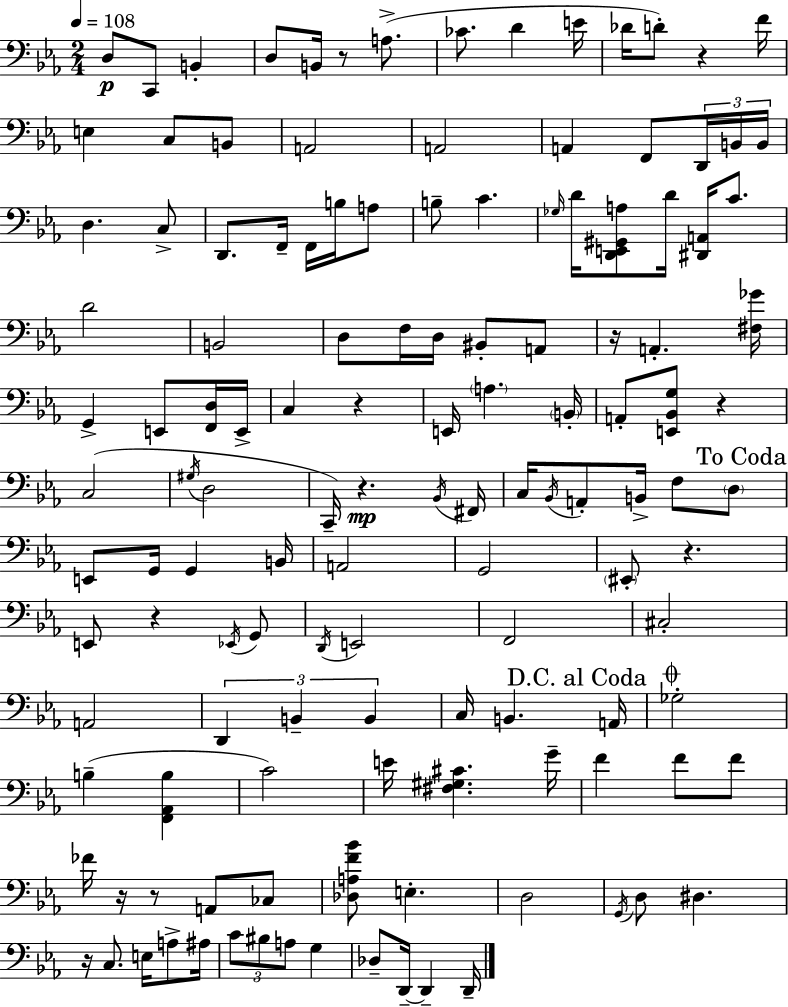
D3/e C2/e B2/q D3/e B2/s R/e A3/e. Cb4/e. D4/q E4/s Db4/s D4/e R/q F4/s E3/q C3/e B2/e A2/h A2/h A2/q F2/e 3(D2/s B2/s B2/s) D3/q. C3/e D2/e. F2/s F2/s B3/s A3/e B3/e C4/q. {Gb3/s} D4/s [D2,E2,G#2,A3]/e D4/s [D#2,A2]/s C4/e. D4/h B2/h D3/e F3/s D3/s B#2/e A2/e R/s A2/q. [F#3,Gb4]/s G2/q E2/e [F2,D3]/s E2/s C3/q R/q E2/s A3/q. B2/s A2/e [E2,Bb2,G3]/e R/q C3/h {G#3/s} D3/h C2/s R/q. {Bb2/s} F#2/s C3/s {Bb2/s} A2/e B2/s F3/e D3/e E2/e G2/s G2/q B2/s A2/h G2/h E#2/e R/q. E2/e R/q {Eb2/s} G2/e {D2/s} E2/h F2/h C#3/h A2/h 3(D2/q B2/q B2/q) C3/s B2/q. A2/s Gb3/h B3/q [F2,Ab2,B3]/q C4/h E4/s [F#3,G#3,C#4]/q. G4/s F4/q F4/e F4/e Fb4/s R/s R/e A2/e Cb3/e [Db3,A3,F4,Bb4]/e E3/q. D3/h {G2/s} D3/e D#3/q. R/s C3/e. E3/s A3/e A#3/s 3(C4/e B#3/e A3/e) G3/q Db3/e D2/s D2/q D2/s